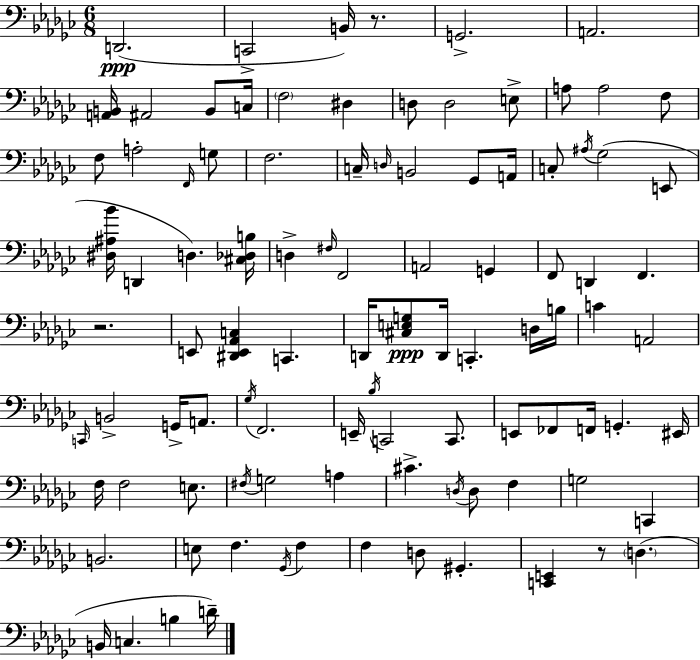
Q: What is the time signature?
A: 6/8